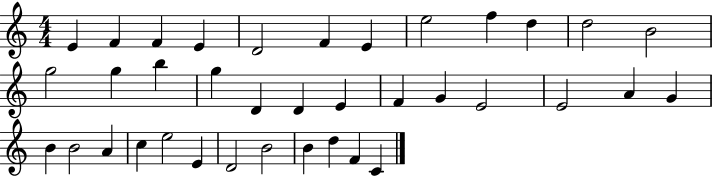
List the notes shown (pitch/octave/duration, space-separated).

E4/q F4/q F4/q E4/q D4/h F4/q E4/q E5/h F5/q D5/q D5/h B4/h G5/h G5/q B5/q G5/q D4/q D4/q E4/q F4/q G4/q E4/h E4/h A4/q G4/q B4/q B4/h A4/q C5/q E5/h E4/q D4/h B4/h B4/q D5/q F4/q C4/q